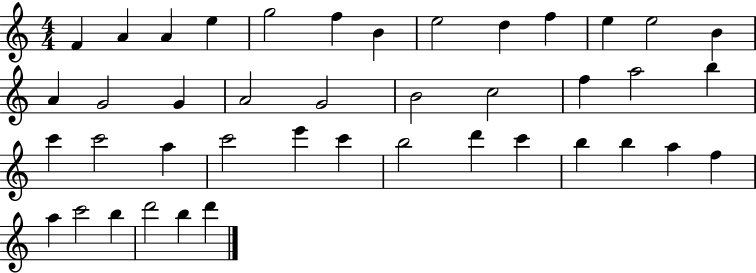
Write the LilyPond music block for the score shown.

{
  \clef treble
  \numericTimeSignature
  \time 4/4
  \key c \major
  f'4 a'4 a'4 e''4 | g''2 f''4 b'4 | e''2 d''4 f''4 | e''4 e''2 b'4 | \break a'4 g'2 g'4 | a'2 g'2 | b'2 c''2 | f''4 a''2 b''4 | \break c'''4 c'''2 a''4 | c'''2 e'''4 c'''4 | b''2 d'''4 c'''4 | b''4 b''4 a''4 f''4 | \break a''4 c'''2 b''4 | d'''2 b''4 d'''4 | \bar "|."
}